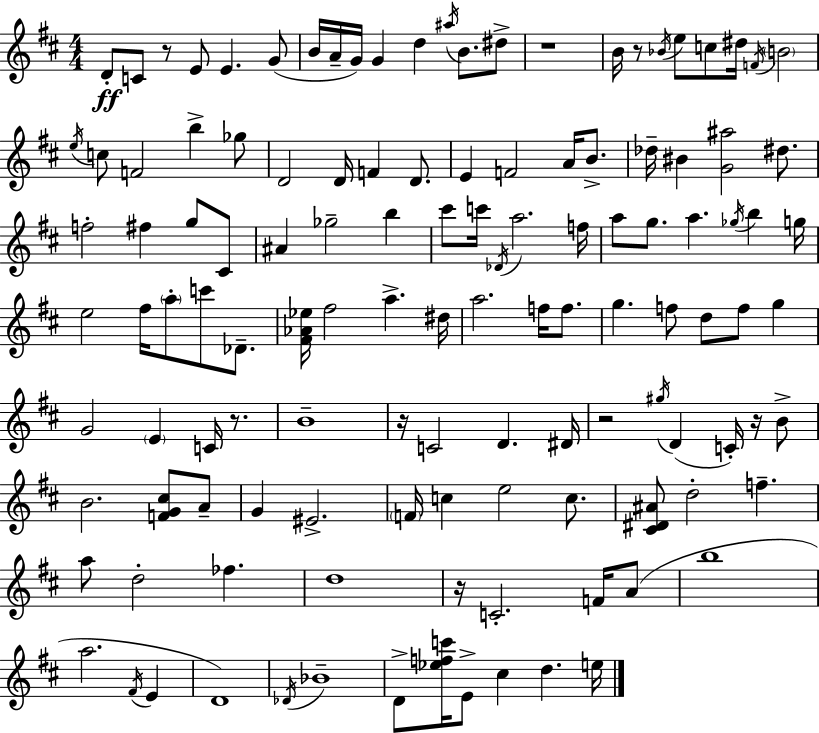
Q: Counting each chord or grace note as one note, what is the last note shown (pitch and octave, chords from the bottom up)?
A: E5